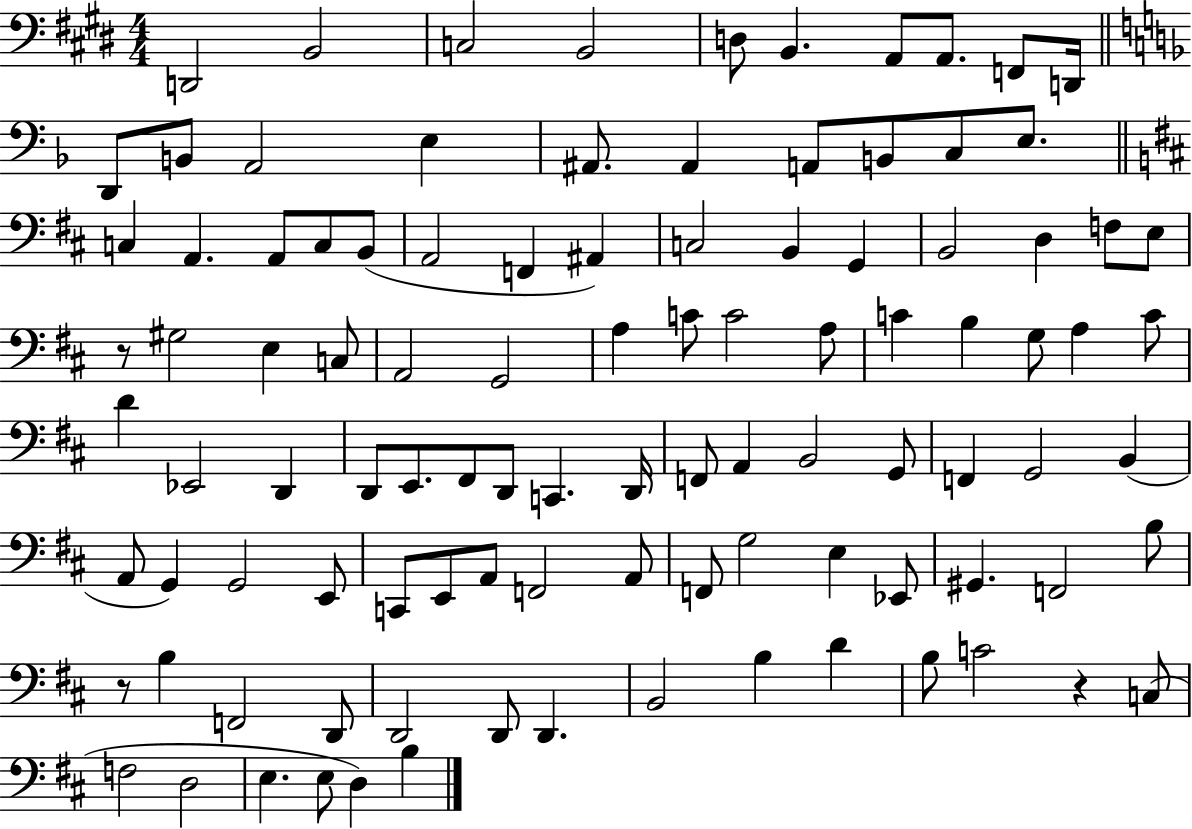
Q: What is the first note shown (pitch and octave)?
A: D2